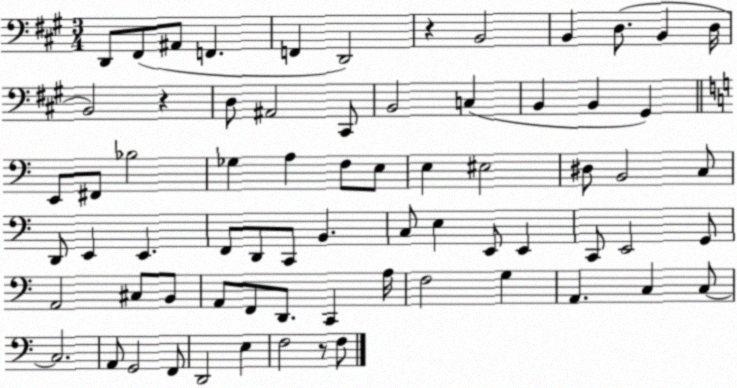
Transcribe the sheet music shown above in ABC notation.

X:1
T:
M:3/4
L:1/8
K:A clef=bass
D,, (F,, ^A,, =F,,3 | =F,,2 D,,4) | z2 B,,4 | B,,2 (D,3/2 B,,2 D,/2 |
B,,4) z2 | D, ^A,,4 C,, | B,,4 (=C,2 | B,,2 B,,2 G,,2) ||
K:C clef=bass
E,, ^F,, _B,4 | _G,2 A,2 F, E, | E,2 ^E,4 | ^D, B,,4 C, |
D,, E,,2 E,,3 | F,, D,, C,, B,,3 | C, E,2 E,, E,,2 | C,, E,,4 G,, |
A,,4 ^C, B,, | A,, F,, D,,3/2 C,,2 A,/2 | F,4 G,2 | A,,3 C,2 C,- |
C,6 | A,, G,,4 F,, | D,,4 E,2 | F,4 z F, |]